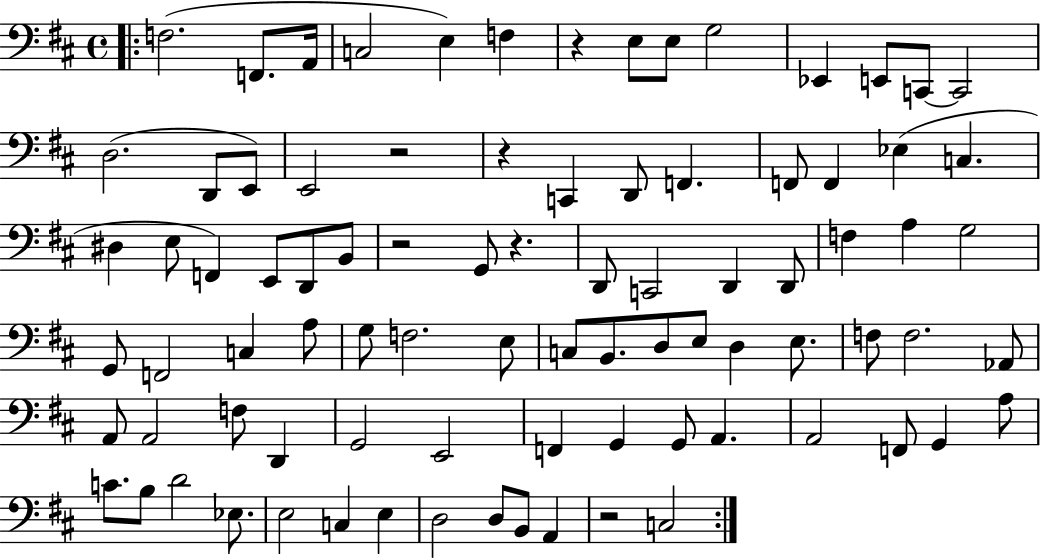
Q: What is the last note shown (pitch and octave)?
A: C3